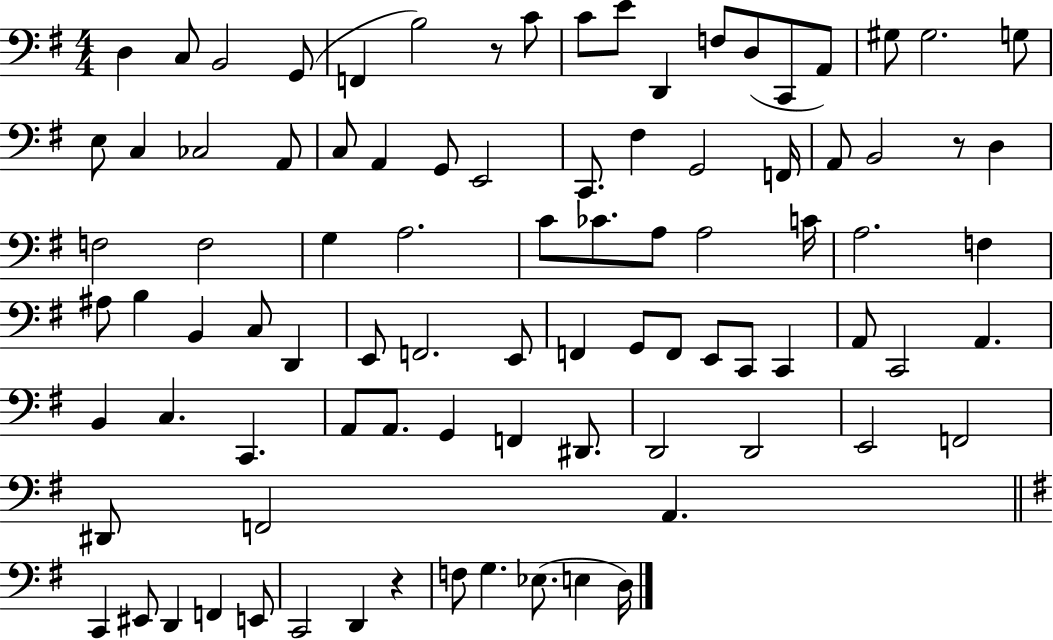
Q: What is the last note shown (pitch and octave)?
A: D3